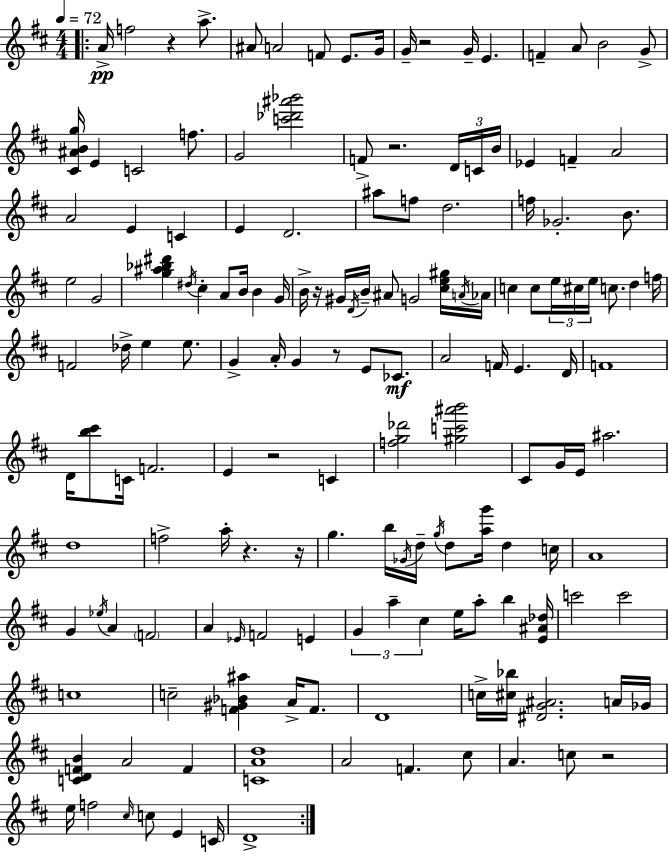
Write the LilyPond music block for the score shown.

{
  \clef treble
  \numericTimeSignature
  \time 4/4
  \key d \major
  \tempo 4 = 72
  \repeat volta 2 { \bar ".|:" a'16->\pp f''2 r4 a''8.-> | ais'8 a'2 f'8 e'8. g'16 | g'16-- r2 g'16-- e'4. | f'4-- a'8 b'2 g'8-> | \break <cis' ais' b' g''>16 e'4 c'2 f''8. | g'2 <c''' des''' ais''' bes'''>2 | f'8-> r2. \tuplet 3/2 { d'16 c'16 b'16 } | ees'4 f'4-- a'2 | \break a'2 e'4 c'4 | e'4 d'2. | ais''8 f''8 d''2. | f''16 ges'2.-. b'8. | \break e''2 g'2 | <g'' ais'' bes'' dis'''>4 \acciaccatura { dis''16 } cis''4-. a'8 b'16 b'4 g'16 | b'16-> r16 gis'16 \acciaccatura { d'16 } b'16-- ais'8 g'2 <cis'' e'' gis''>16 \acciaccatura { a'16 } aes'16 | c''4 c''8 \tuplet 3/2 { e''16 cis''16 e''16 } c''8. d''4 f''16 | \break f'2 des''16-> e''4 e''8. | g'4-> a'16-. g'4 r8 e'8 ces'8.\mf | a'2 f'16 e'4. d'16 | f'1 | \break d'16 <b'' cis'''>8 c'16 f'2. | e'4 r2 c'4 | <f'' g'' des'''>2 <gis'' c''' ais''' b'''>2 | cis'8 g'16 e'16 ais''2. | \break d''1 | f''2-> a''16-. r4. r16 | g''4. b''16 \acciaccatura { ges'16 } d''16-- \acciaccatura { g''16 } d''8 <a'' g'''>16 d''4 c''16 | a'1 | \break g'4 \acciaccatura { ees''16 } a'4 \parenthesize f'2 | a'4 \grace { ees'16 } f'2 e'4 | \tuplet 3/2 { g'4 a''4-- cis''4 } e''16 a''8-. b''4 <e' ais' des''>16 | c'''2 c'''2 | \break c''1 | c''2-- <f' gis' bes' ais''>4 a'16-> f'8. | d'1 | c''16-> <cis'' bes''>16 <dis' g' ais'>2. a'16 ges'16 | \break <c' d' f' b'>4 a'2 f'4 | <c' a' d''>1 | a'2 f'4. cis''8 | a'4. c''8 r2 | \break e''16 f''2 \grace { cis''16 } c''8 e'4 c'16 | d'1-> | }
}